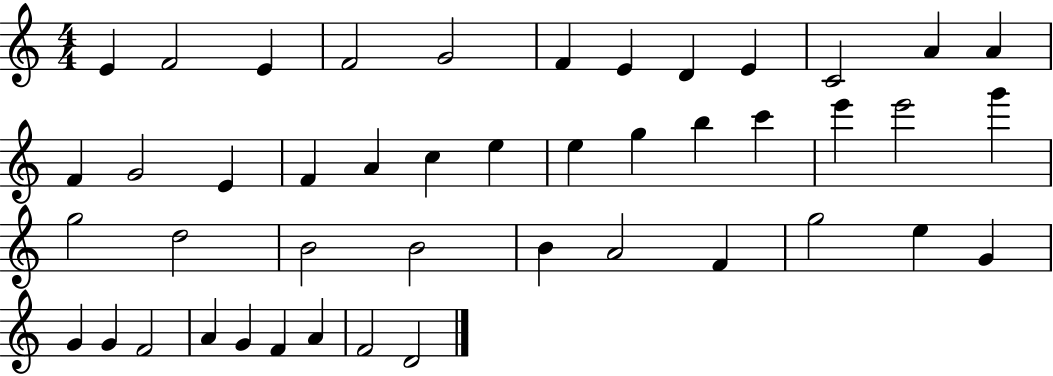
X:1
T:
M:4/4
L:1/8
K:C
E2 F4 E2 | F4 G4 | F2 E2 D2 E2 | C4 A2 A2 |
F2 G4 E2 | F2 A2 c2 e2 | e2 g2 b2 c'2 | e'2 e'4 g'2 |
g4 d4 | B4 B4 | B2 A4 F2 | g4 e2 G2 |
G2 G2 F4 | A2 G2 F2 A2 | F4 D4 |]